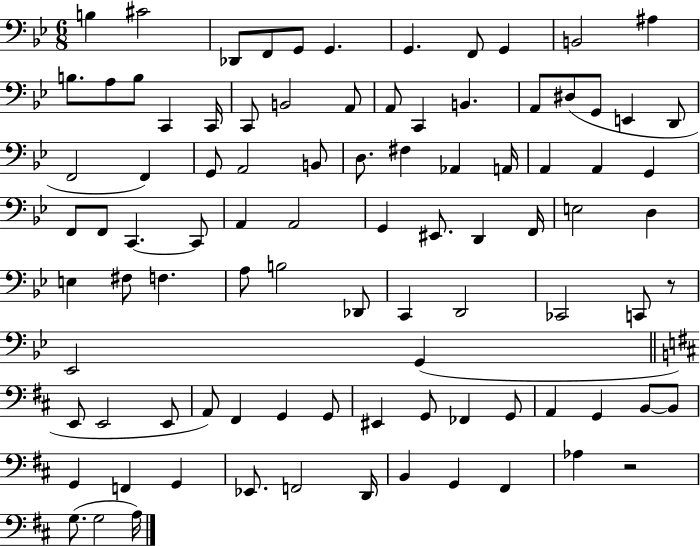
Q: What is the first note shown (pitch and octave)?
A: B3